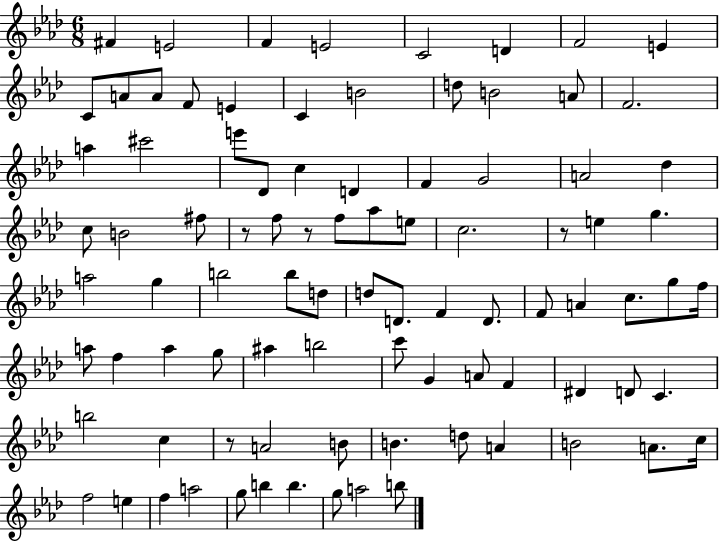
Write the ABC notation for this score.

X:1
T:
M:6/8
L:1/8
K:Ab
^F2 =E4 | F2 =E4 | C4 =D2 | F4 =E2 |
C =A =A F =E2 | C2 =B4 | =d =B4 =A | F6 |
=a2 ^c'4 | =e' D c2 =D2 | F2 G4 | =A4 d2 |
c =B4 ^f | z f z f a =e | c6 | z =e2 g3 |
=a4 g2 | =b4 =b =d | =d =D3/2 F2 =D3/2 | F =A2 c3/2 g f/2 |
=a f2 =a2 g | ^a2 =b4 | c' G2 =A F2 | ^D2 =D C3 |
=b4 c2 | z =A4 =B | =B3 =d =A2 | =B4 =A3/2 c/2 |
f4 =e2 | f2 =a4 | g =b2 =b3 | g =a4 =b |]